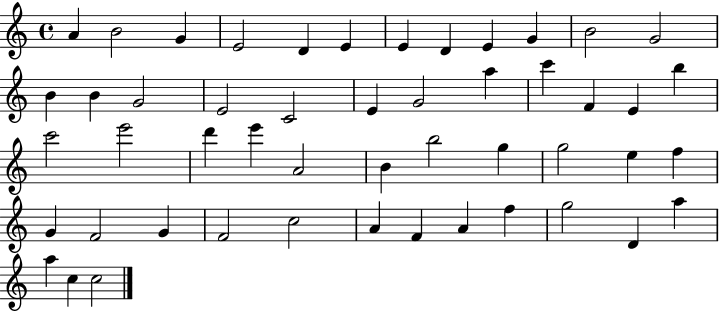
{
  \clef treble
  \time 4/4
  \defaultTimeSignature
  \key c \major
  a'4 b'2 g'4 | e'2 d'4 e'4 | e'4 d'4 e'4 g'4 | b'2 g'2 | \break b'4 b'4 g'2 | e'2 c'2 | e'4 g'2 a''4 | c'''4 f'4 e'4 b''4 | \break c'''2 e'''2 | d'''4 e'''4 a'2 | b'4 b''2 g''4 | g''2 e''4 f''4 | \break g'4 f'2 g'4 | f'2 c''2 | a'4 f'4 a'4 f''4 | g''2 d'4 a''4 | \break a''4 c''4 c''2 | \bar "|."
}